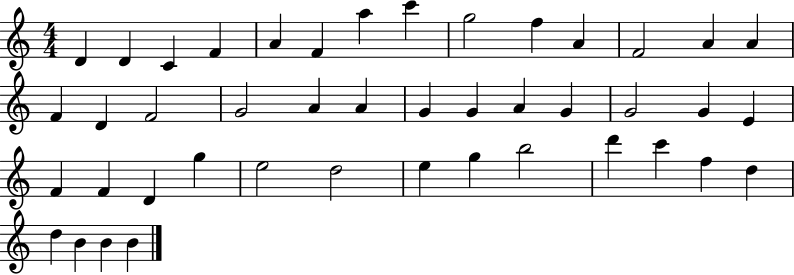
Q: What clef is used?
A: treble